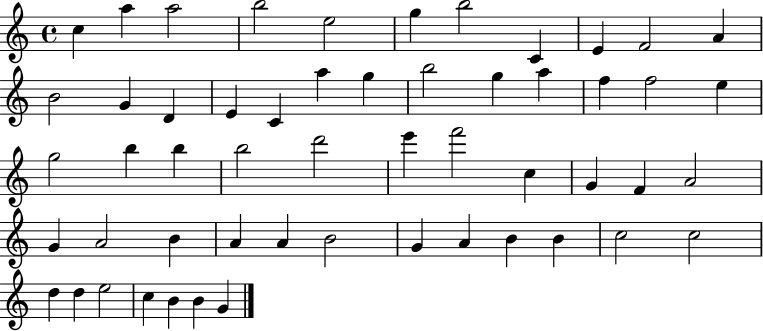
X:1
T:
M:C
L:1/8
K:C
c2 a2 a4 | b4 e4 | g2 b4 C2 | E2 F4 A2 |
B4 G2 D2 | E2 C2 a2 g2 | b4 g2 a2 | f2 f4 e2 |
g4 b2 b2 | b4 d'4 | e'2 f'4 c2 | G2 F2 A4 |
G2 A4 B2 | A2 A2 B4 | G2 A2 B2 B2 | c4 c4 |
d2 d2 e4 | c2 B2 B2 G2 |]